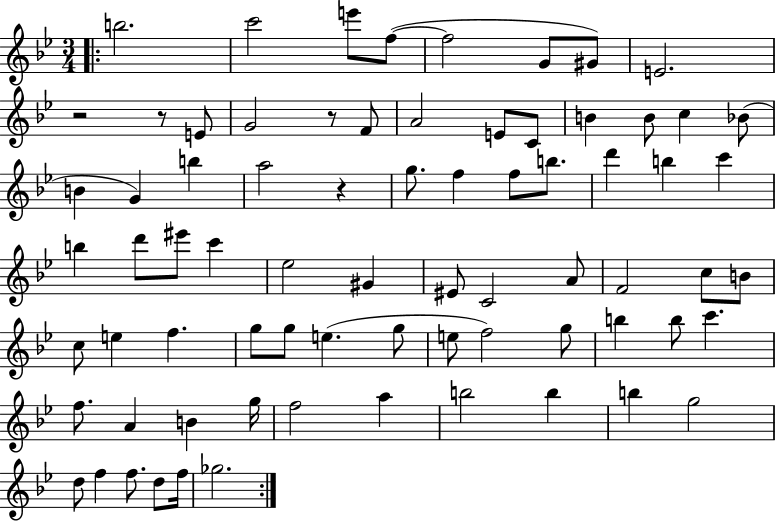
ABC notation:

X:1
T:
M:3/4
L:1/8
K:Bb
|: =b6 | c'4 =e' (f- | f4 G ^G) | =E6 |
z4 z =E | G4 z F | A4 =E C | =B2 =B c2 (_B |
=B2 G2) =b2 | a4 z2 | g3/2 f2 f =b3/2 | d'2 =b2 c'2 |
=b2 d' ^e' c'2 | e4 ^G2 | ^E C4 A | F4 c =B |
c =e2 f3 | g g (=e3 g | =e f4) g | =b2 =b c'3 |
f3/2 A2 =B2 g/2 | f4 a2 | =b4 =b2 | =b2 g4 |
d f2 f3/2 d f/2 | _g6 :|